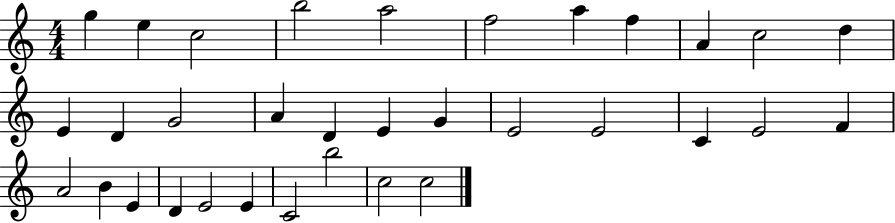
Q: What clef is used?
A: treble